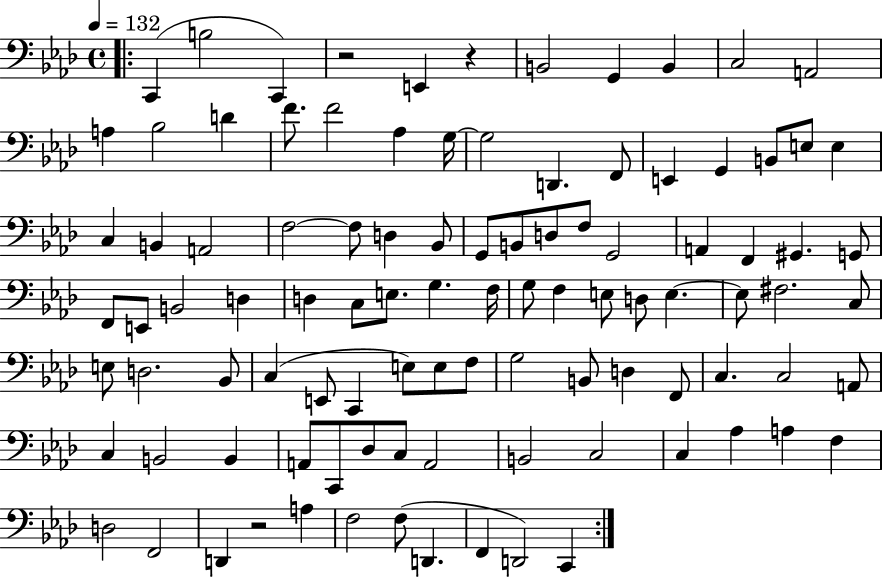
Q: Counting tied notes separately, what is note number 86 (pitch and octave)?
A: A3